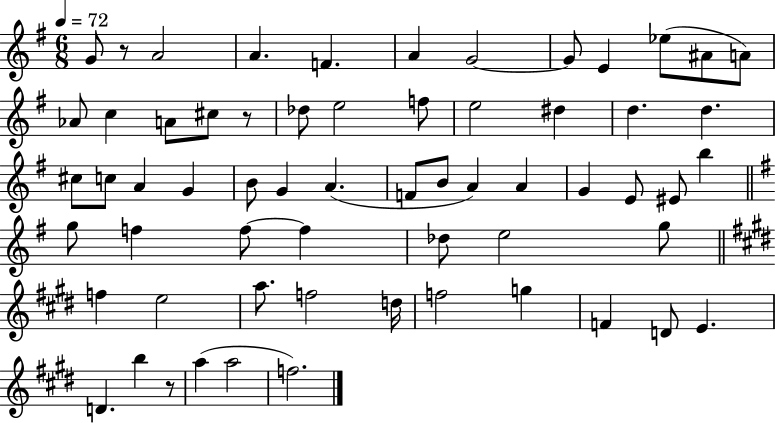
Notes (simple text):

G4/e R/e A4/h A4/q. F4/q. A4/q G4/h G4/e E4/q Eb5/e A#4/e A4/e Ab4/e C5/q A4/e C#5/e R/e Db5/e E5/h F5/e E5/h D#5/q D5/q. D5/q. C#5/e C5/e A4/q G4/q B4/e G4/q A4/q. F4/e B4/e A4/q A4/q G4/q E4/e E#4/e B5/q G5/e F5/q F5/e F5/q Db5/e E5/h G5/e F5/q E5/h A5/e. F5/h D5/s F5/h G5/q F4/q D4/e E4/q. D4/q. B5/q R/e A5/q A5/h F5/h.